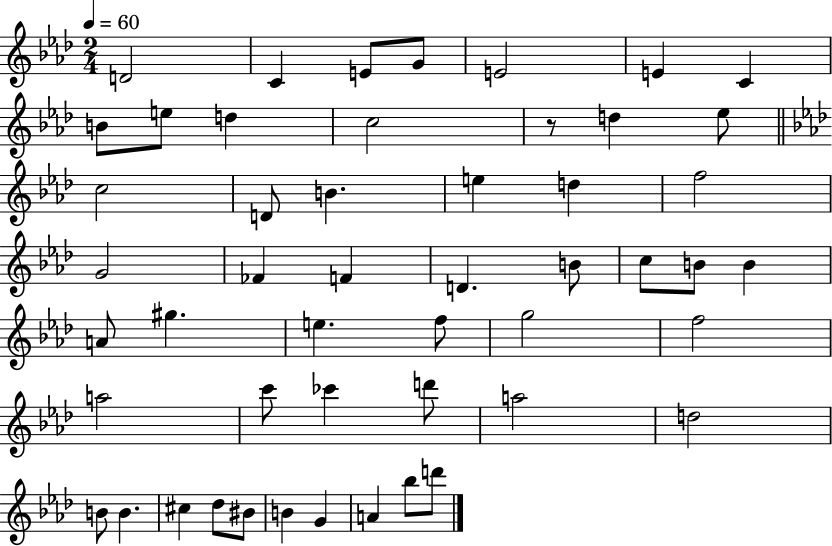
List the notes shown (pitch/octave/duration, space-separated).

D4/h C4/q E4/e G4/e E4/h E4/q C4/q B4/e E5/e D5/q C5/h R/e D5/q Eb5/e C5/h D4/e B4/q. E5/q D5/q F5/h G4/h Fb4/q F4/q D4/q. B4/e C5/e B4/e B4/q A4/e G#5/q. E5/q. F5/e G5/h F5/h A5/h C6/e Cb6/q D6/e A5/h D5/h B4/e B4/q. C#5/q Db5/e B#4/e B4/q G4/q A4/q Bb5/e D6/e